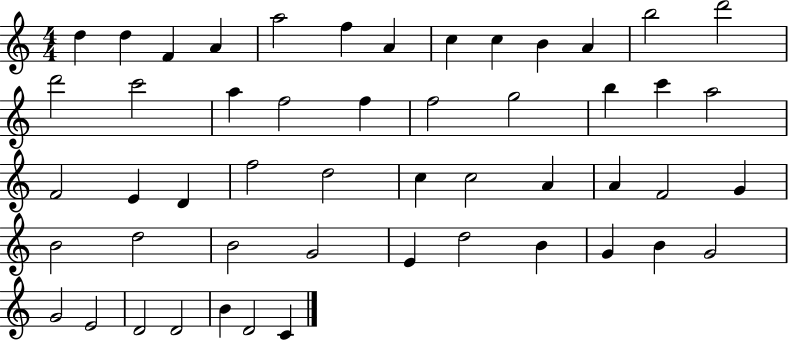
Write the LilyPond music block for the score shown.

{
  \clef treble
  \numericTimeSignature
  \time 4/4
  \key c \major
  d''4 d''4 f'4 a'4 | a''2 f''4 a'4 | c''4 c''4 b'4 a'4 | b''2 d'''2 | \break d'''2 c'''2 | a''4 f''2 f''4 | f''2 g''2 | b''4 c'''4 a''2 | \break f'2 e'4 d'4 | f''2 d''2 | c''4 c''2 a'4 | a'4 f'2 g'4 | \break b'2 d''2 | b'2 g'2 | e'4 d''2 b'4 | g'4 b'4 g'2 | \break g'2 e'2 | d'2 d'2 | b'4 d'2 c'4 | \bar "|."
}